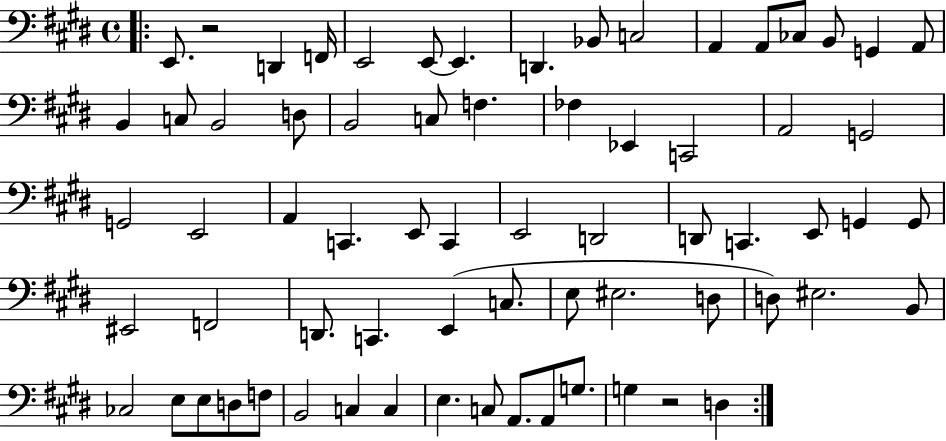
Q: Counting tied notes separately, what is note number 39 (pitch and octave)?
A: G2